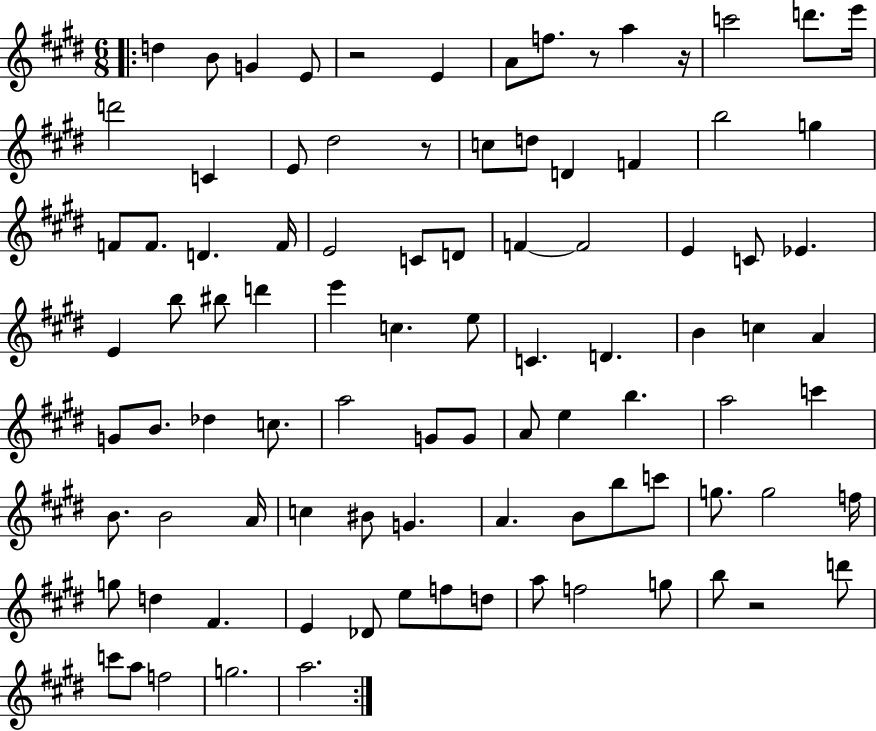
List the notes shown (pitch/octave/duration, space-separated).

D5/q B4/e G4/q E4/e R/h E4/q A4/e F5/e. R/e A5/q R/s C6/h D6/e. E6/s D6/h C4/q E4/e D#5/h R/e C5/e D5/e D4/q F4/q B5/h G5/q F4/e F4/e. D4/q. F4/s E4/h C4/e D4/e F4/q F4/h E4/q C4/e Eb4/q. E4/q B5/e B#5/e D6/q E6/q C5/q. E5/e C4/q. D4/q. B4/q C5/q A4/q G4/e B4/e. Db5/q C5/e. A5/h G4/e G4/e A4/e E5/q B5/q. A5/h C6/q B4/e. B4/h A4/s C5/q B#4/e G4/q. A4/q. B4/e B5/e C6/e G5/e. G5/h F5/s G5/e D5/q F#4/q. E4/q Db4/e E5/e F5/e D5/e A5/e F5/h G5/e B5/e R/h D6/e C6/e A5/e F5/h G5/h. A5/h.